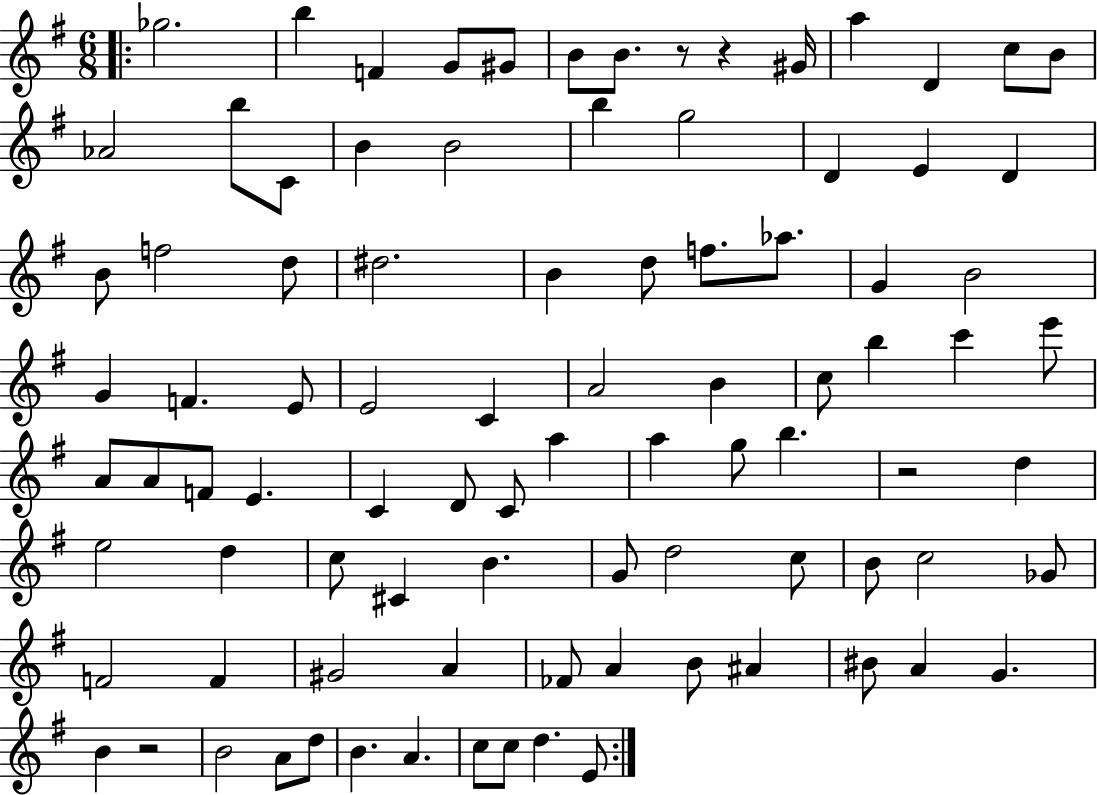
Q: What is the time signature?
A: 6/8